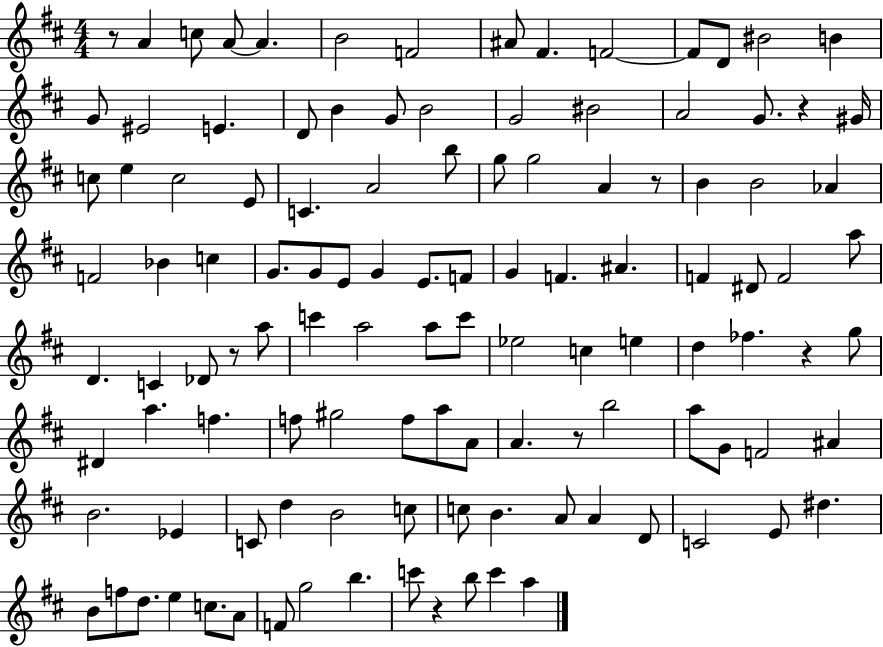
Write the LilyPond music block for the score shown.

{
  \clef treble
  \numericTimeSignature
  \time 4/4
  \key d \major
  r8 a'4 c''8 a'8~ a'4. | b'2 f'2 | ais'8 fis'4. f'2~ | f'8 d'8 bis'2 b'4 | \break g'8 eis'2 e'4. | d'8 b'4 g'8 b'2 | g'2 bis'2 | a'2 g'8. r4 gis'16 | \break c''8 e''4 c''2 e'8 | c'4. a'2 b''8 | g''8 g''2 a'4 r8 | b'4 b'2 aes'4 | \break f'2 bes'4 c''4 | g'8. g'8 e'8 g'4 e'8. f'8 | g'4 f'4. ais'4. | f'4 dis'8 f'2 a''8 | \break d'4. c'4 des'8 r8 a''8 | c'''4 a''2 a''8 c'''8 | ees''2 c''4 e''4 | d''4 fes''4. r4 g''8 | \break dis'4 a''4. f''4. | f''8 gis''2 f''8 a''8 a'8 | a'4. r8 b''2 | a''8 g'8 f'2 ais'4 | \break b'2. ees'4 | c'8 d''4 b'2 c''8 | c''8 b'4. a'8 a'4 d'8 | c'2 e'8 dis''4. | \break b'8 f''8 d''8. e''4 c''8. a'8 | f'8 g''2 b''4. | c'''8 r4 b''8 c'''4 a''4 | \bar "|."
}